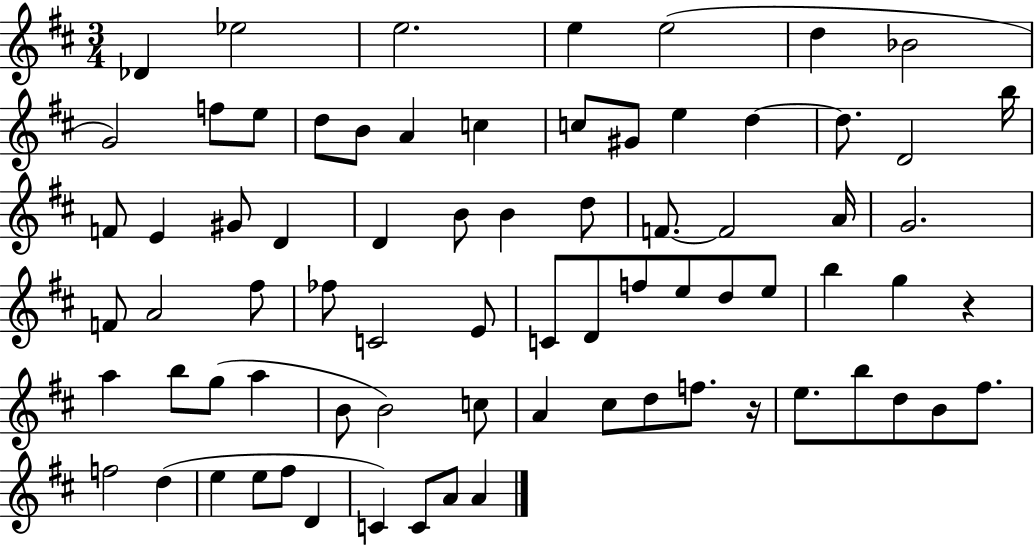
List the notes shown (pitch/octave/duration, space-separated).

Db4/q Eb5/h E5/h. E5/q E5/h D5/q Bb4/h G4/h F5/e E5/e D5/e B4/e A4/q C5/q C5/e G#4/e E5/q D5/q D5/e. D4/h B5/s F4/e E4/q G#4/e D4/q D4/q B4/e B4/q D5/e F4/e. F4/h A4/s G4/h. F4/e A4/h F#5/e Fb5/e C4/h E4/e C4/e D4/e F5/e E5/e D5/e E5/e B5/q G5/q R/q A5/q B5/e G5/e A5/q B4/e B4/h C5/e A4/q C#5/e D5/e F5/e. R/s E5/e. B5/e D5/e B4/e F#5/e. F5/h D5/q E5/q E5/e F#5/e D4/q C4/q C4/e A4/e A4/q